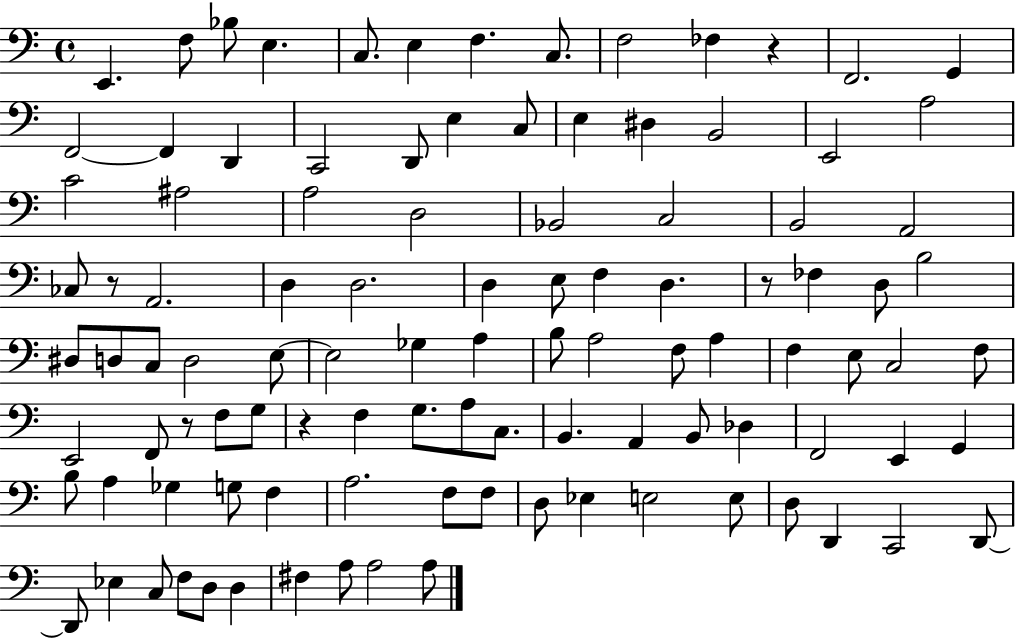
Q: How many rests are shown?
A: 5